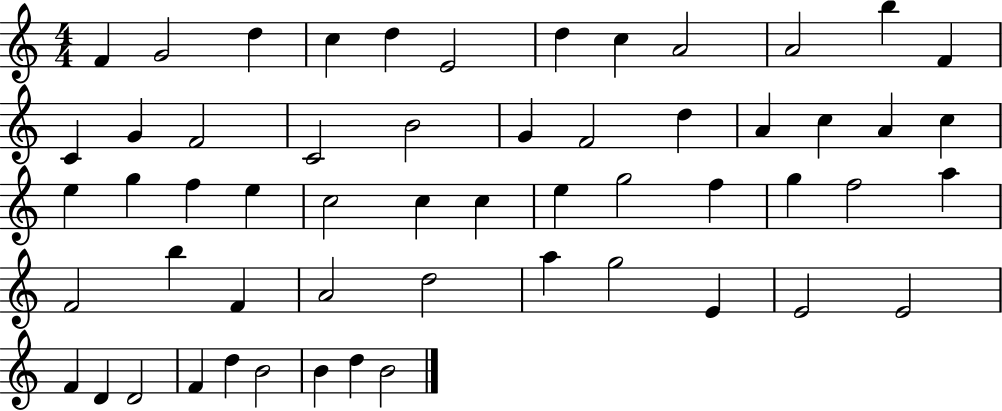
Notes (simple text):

F4/q G4/h D5/q C5/q D5/q E4/h D5/q C5/q A4/h A4/h B5/q F4/q C4/q G4/q F4/h C4/h B4/h G4/q F4/h D5/q A4/q C5/q A4/q C5/q E5/q G5/q F5/q E5/q C5/h C5/q C5/q E5/q G5/h F5/q G5/q F5/h A5/q F4/h B5/q F4/q A4/h D5/h A5/q G5/h E4/q E4/h E4/h F4/q D4/q D4/h F4/q D5/q B4/h B4/q D5/q B4/h